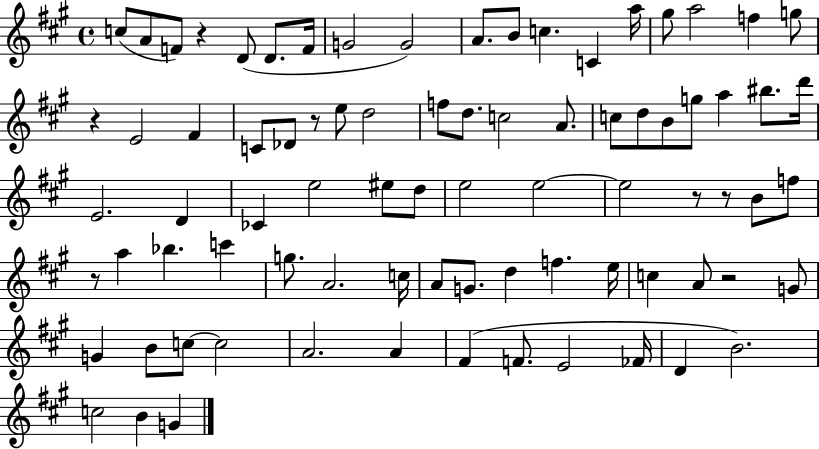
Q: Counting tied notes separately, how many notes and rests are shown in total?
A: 81